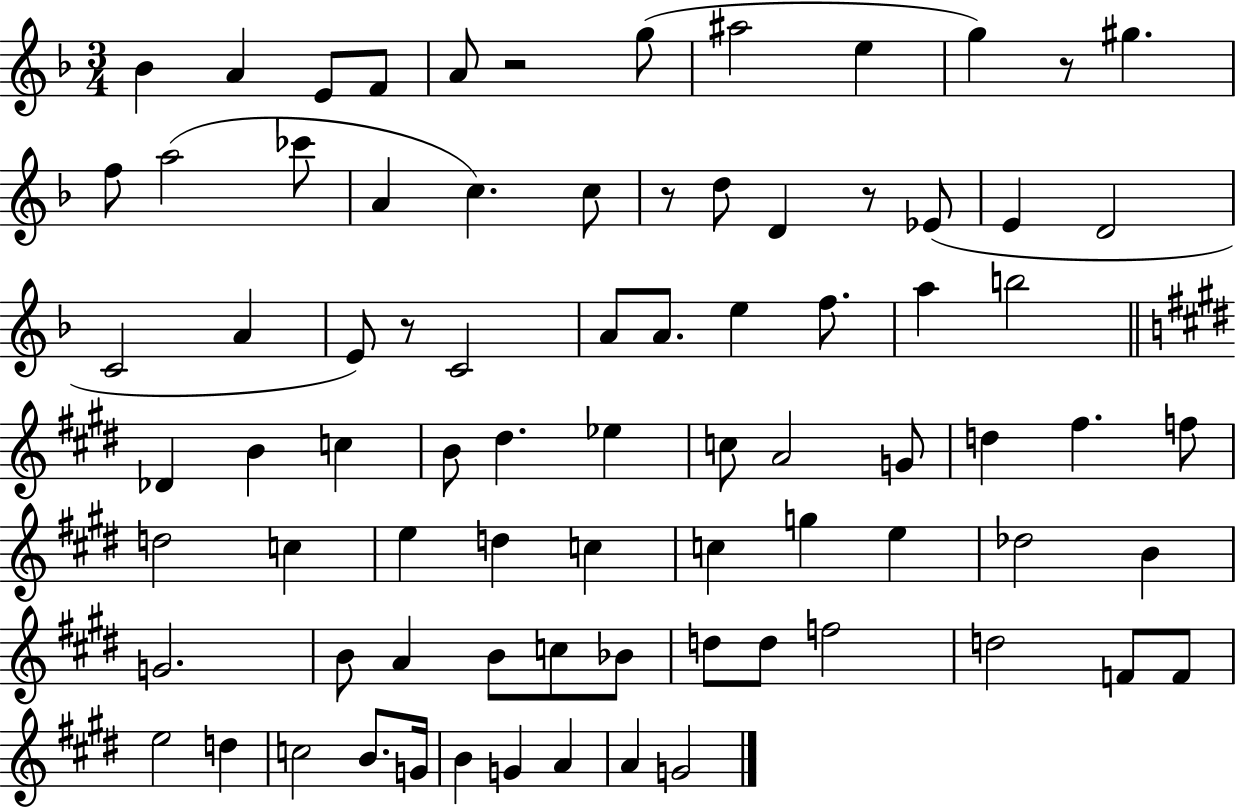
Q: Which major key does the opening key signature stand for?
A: F major